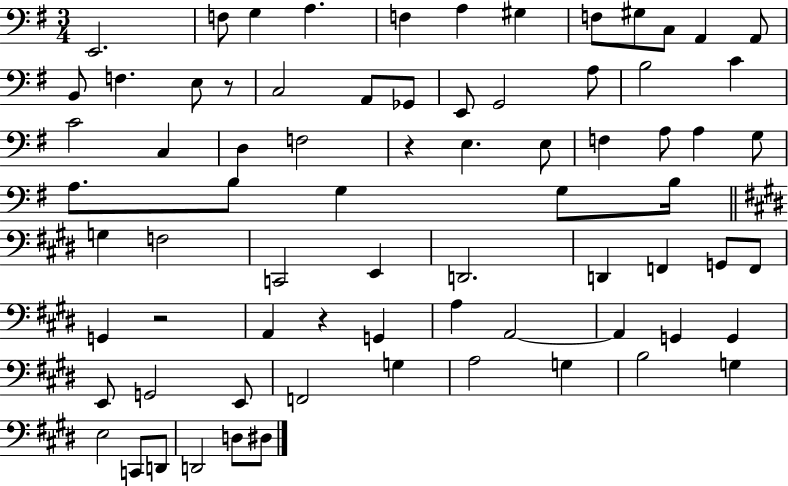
E2/h. F3/e G3/q A3/q. F3/q A3/q G#3/q F3/e G#3/e C3/e A2/q A2/e B2/e F3/q. E3/e R/e C3/h A2/e Gb2/e E2/e G2/h A3/e B3/h C4/q C4/h C3/q D3/q F3/h R/q E3/q. E3/e F3/q A3/e A3/q G3/e A3/e. B3/e G3/q G3/e B3/s G3/q F3/h C2/h E2/q D2/h. D2/q F2/q G2/e F2/e G2/q R/h A2/q R/q G2/q A3/q A2/h A2/q G2/q G2/q E2/e G2/h E2/e F2/h G3/q A3/h G3/q B3/h G3/q E3/h C2/e D2/e D2/h D3/e D#3/e